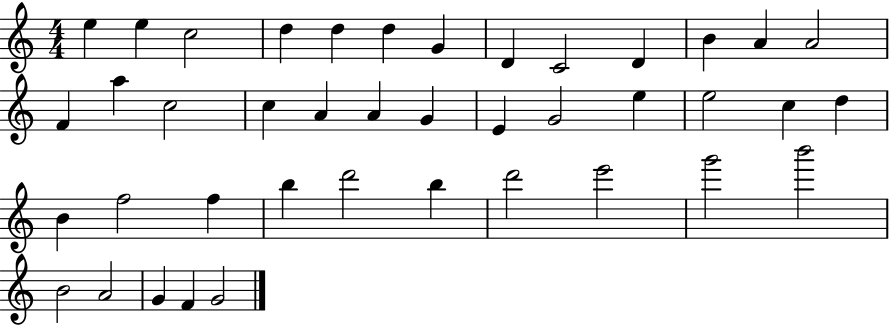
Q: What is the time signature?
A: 4/4